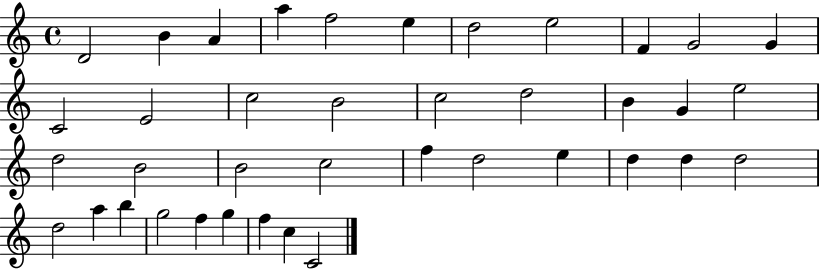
X:1
T:
M:C
L:1/8
K:C
D4 B2 A2 | a2 f4 e2 | d4 e4 | F2 G4 G2 |
C4 E4 | c4 B4 | c4 d4 | B2 G2 e4 |
d4 B4 | B4 c4 | f2 d4 e2 | d2 d2 d4 |
d4 a2 b2 | g4 f2 g2 | f2 c2 C4 |]